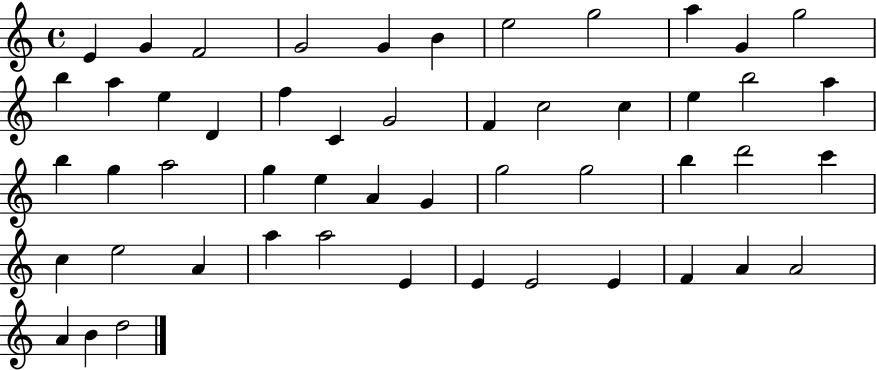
{
  \clef treble
  \time 4/4
  \defaultTimeSignature
  \key c \major
  e'4 g'4 f'2 | g'2 g'4 b'4 | e''2 g''2 | a''4 g'4 g''2 | \break b''4 a''4 e''4 d'4 | f''4 c'4 g'2 | f'4 c''2 c''4 | e''4 b''2 a''4 | \break b''4 g''4 a''2 | g''4 e''4 a'4 g'4 | g''2 g''2 | b''4 d'''2 c'''4 | \break c''4 e''2 a'4 | a''4 a''2 e'4 | e'4 e'2 e'4 | f'4 a'4 a'2 | \break a'4 b'4 d''2 | \bar "|."
}